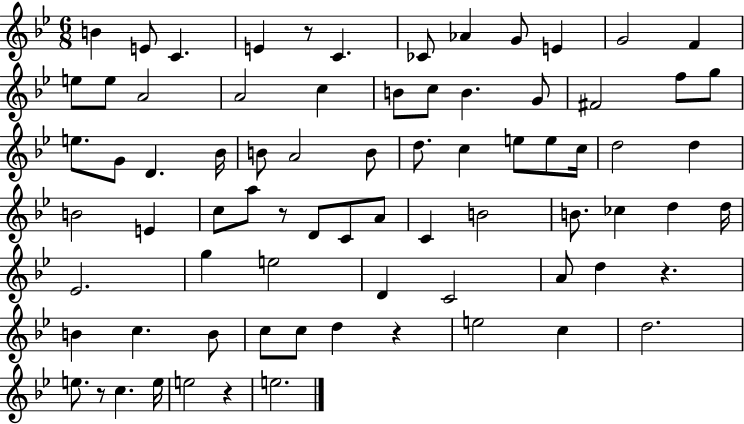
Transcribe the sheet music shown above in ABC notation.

X:1
T:
M:6/8
L:1/8
K:Bb
=B2 =E C3 | =E2 z C3 | _C _A2 G =E2 | G4 F2 |
=e =e A4 | A4 c2 | =B c =B3 G | ^F4 =f g |
=e3/2 G D3 B/2 | =B A4 =B | d3/2 c2 =e =e c/2 | d4 d2 |
=B4 =E2 | c a z D C A | C2 =B4 | =B3/2 _c2 d2 d/2 |
E6 | g2 =e4 | D2 C4 | A d2 z3 |
=B2 c3 =B | c c d2 z2 | =e4 c2 | d6 |
=e3/2 z c3 =e/2 | =e4 z2 | =e6 |]